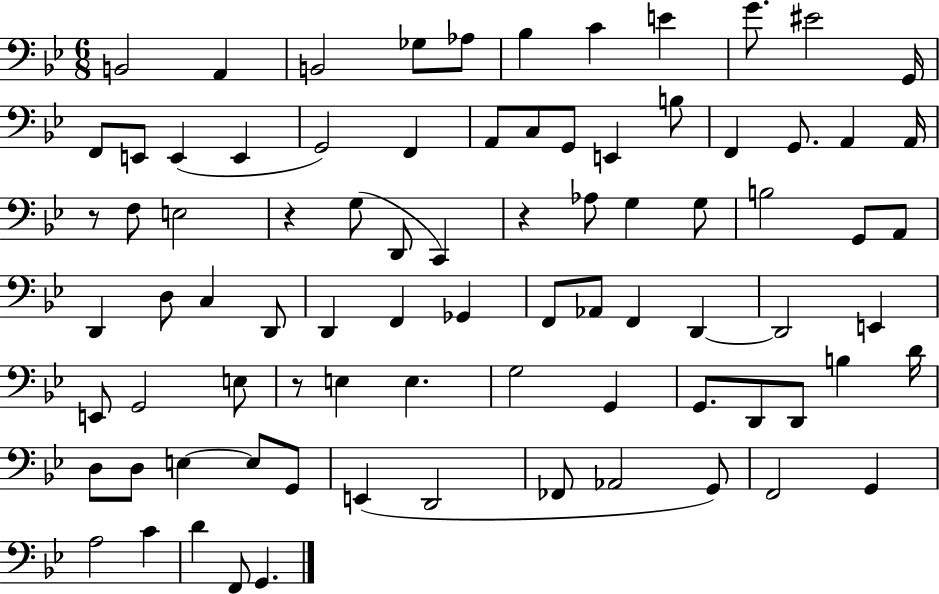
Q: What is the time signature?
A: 6/8